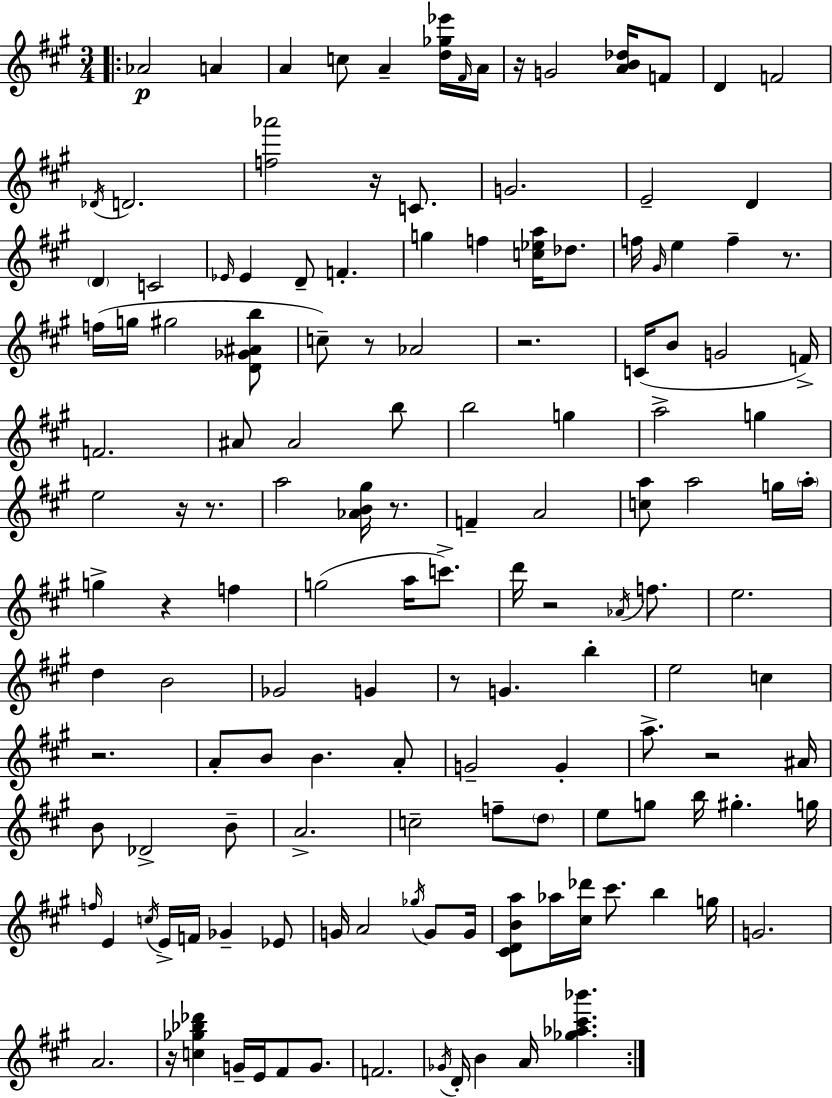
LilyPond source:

{
  \clef treble
  \numericTimeSignature
  \time 3/4
  \key a \major
  \repeat volta 2 { \bar ".|:" aes'2\p a'4 | a'4 c''8 a'4-- <d'' ges'' ees'''>16 \grace { fis'16 } a'16 | r16 g'2 <a' b' des''>16 f'8 | d'4 f'2 | \break \acciaccatura { des'16 } d'2. | <f'' aes'''>2 r16 c'8. | g'2. | e'2-- d'4 | \break \parenthesize d'4 c'2 | \grace { ees'16 } ees'4 d'8-- f'4.-. | g''4 f''4 <c'' ees'' a''>16 des''8. | f''16 \grace { gis'16 } e''4 f''4-- r8. | \break f''16( g''16 gis''2 <d' ges' ais' b''>8 | c''8--) r8 aes'2 | r2. | c'16( b'8 g'2 f'16->) | \break f'2. | ais'8 ais'2 b''8 | b''2 g''4 | a''2-> g''4 | \break e''2 r16 r8. | a''2 <aes' b' gis''>16 r8. | f'4-- a'2 | <c'' a''>8 a''2 g''16 \parenthesize a''16-. | \break g''4-> r4 f''4 | g''2( a''16 c'''8.->) | d'''16 r2 \acciaccatura { aes'16 } f''8. | e''2. | \break d''4 b'2 | ges'2 g'4 | r8 g'4. b''4-. | e''2 c''4 | \break r2. | a'8-. b'8 b'4. a'8-. | g'2-- g'4-. | a''8.-> r2 ais'16 | \break b'8 des'2-> b'8-- | a'2.-> | c''2-- f''8-- \parenthesize d''8 | e''8 g''8 b''16 gis''4.-. g''16 | \break \grace { f''16 } e'4 \acciaccatura { c''16 } e'16-> f'16 ges'4-- ees'8 | g'16 a'2 \acciaccatura { ges''16 } g'8 g'16 | <cis' d' b' a''>8 aes''16 <cis'' des'''>16 cis'''8. b''4 g''16 | g'2. | \break a'2. | r16 <c'' ges'' bes'' des'''>4 g'16-- e'16 fis'8 g'8. | f'2. | \acciaccatura { ges'16 } d'16-. b'4 a'16 <ges'' aes'' cis''' bes'''>4. | \break }
}